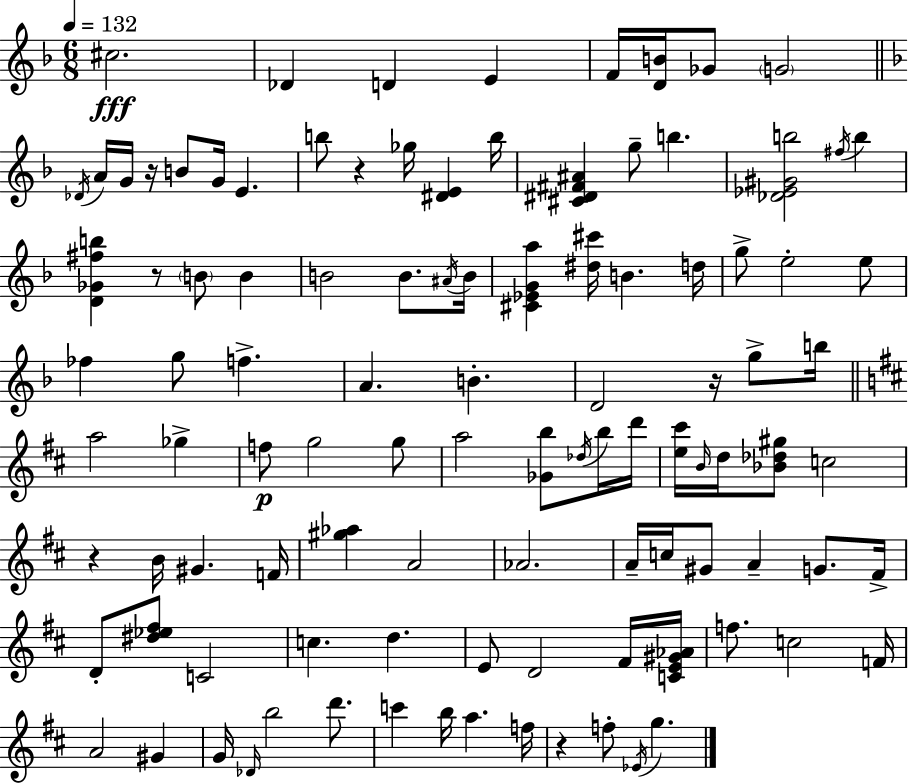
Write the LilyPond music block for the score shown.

{
  \clef treble
  \numericTimeSignature
  \time 6/8
  \key f \major
  \tempo 4 = 132
  cis''2.\fff | des'4 d'4 e'4 | f'16 <d' b'>16 ges'8 \parenthesize g'2 | \bar "||" \break \key f \major \acciaccatura { des'16 } a'16 g'16 r16 b'8 g'16 e'4. | b''8 r4 ges''16 <dis' e'>4 b''16 | <cis' dis' fis' ais'>4 g''8-- b''4. | <des' ees' gis' b''>2 \acciaccatura { fis''16 } b''4 | \break <d' ges' fis'' b''>4 r8 \parenthesize b'8 b'4 | b'2 b'8. \acciaccatura { ais'16 } b'16 | <cis' ees' g' a''>4 <dis'' cis'''>16 b'4. d''16 | g''8-> e''2-. e''8 | \break fes''4 g''8 f''4.-> | a'4. b'4.-. | d'2 r16 g''8-> b''16 | \bar "||" \break \key d \major a''2 ges''4-> | f''8\p g''2 g''8 | a''2 <ges' b''>8 \acciaccatura { des''16 } b''16 d'''16 | <e'' cis'''>16 \grace { b'16 } d''16 <bes' des'' gis''>8 c''2 | \break r4 b'16 gis'4. f'16 | <gis'' aes''>4 a'2 | aes'2. | a'16-- c''16 gis'8 a'4-- g'8. fis'16-> | \break d'8-. <dis'' ees'' fis''>8 c'2 | c''4. d''4. | e'8 d'2 fis'16 <c' e' gis' aes'>16 | f''8. c''2 f'16 | \break a'2 gis'4 | g'16 \grace { des'16 } b''2 d'''8. | c'''4 b''16 a''4. f''16 | r4 f''8-. \acciaccatura { ees'16 } g''4. | \break \bar "|."
}